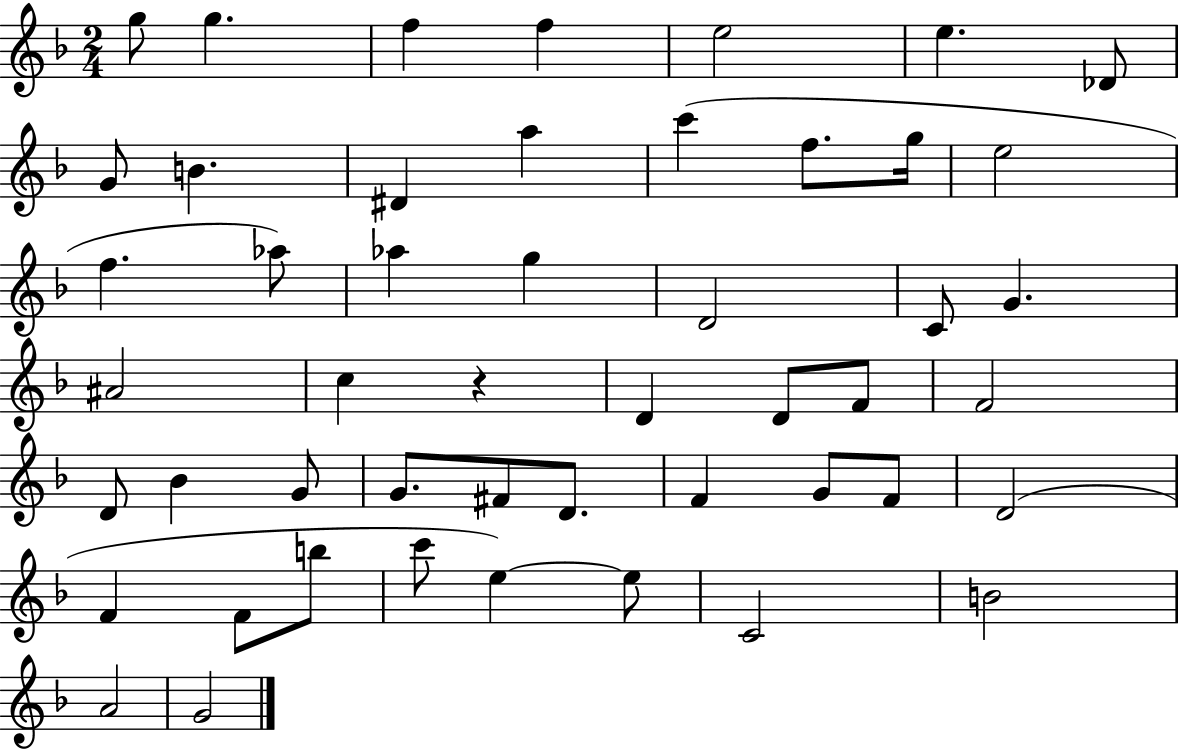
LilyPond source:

{
  \clef treble
  \numericTimeSignature
  \time 2/4
  \key f \major
  g''8 g''4. | f''4 f''4 | e''2 | e''4. des'8 | \break g'8 b'4. | dis'4 a''4 | c'''4( f''8. g''16 | e''2 | \break f''4. aes''8) | aes''4 g''4 | d'2 | c'8 g'4. | \break ais'2 | c''4 r4 | d'4 d'8 f'8 | f'2 | \break d'8 bes'4 g'8 | g'8. fis'8 d'8. | f'4 g'8 f'8 | d'2( | \break f'4 f'8 b''8 | c'''8 e''4~) e''8 | c'2 | b'2 | \break a'2 | g'2 | \bar "|."
}